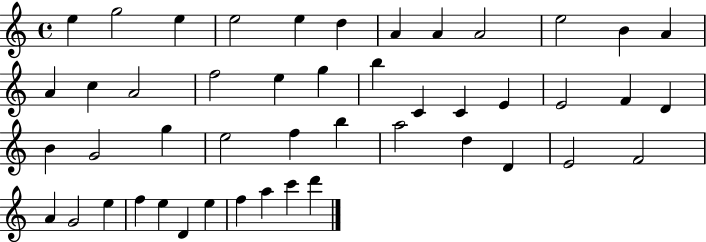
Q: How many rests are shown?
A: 0